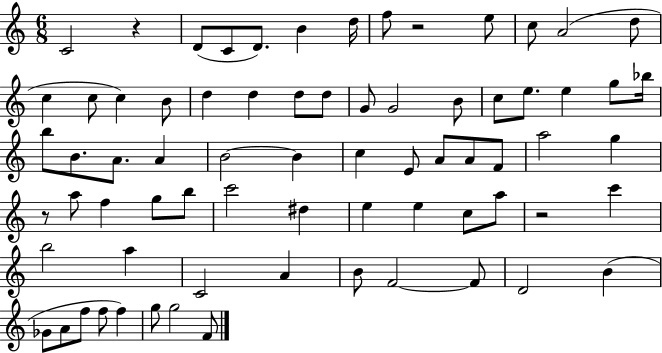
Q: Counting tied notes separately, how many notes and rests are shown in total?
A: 72